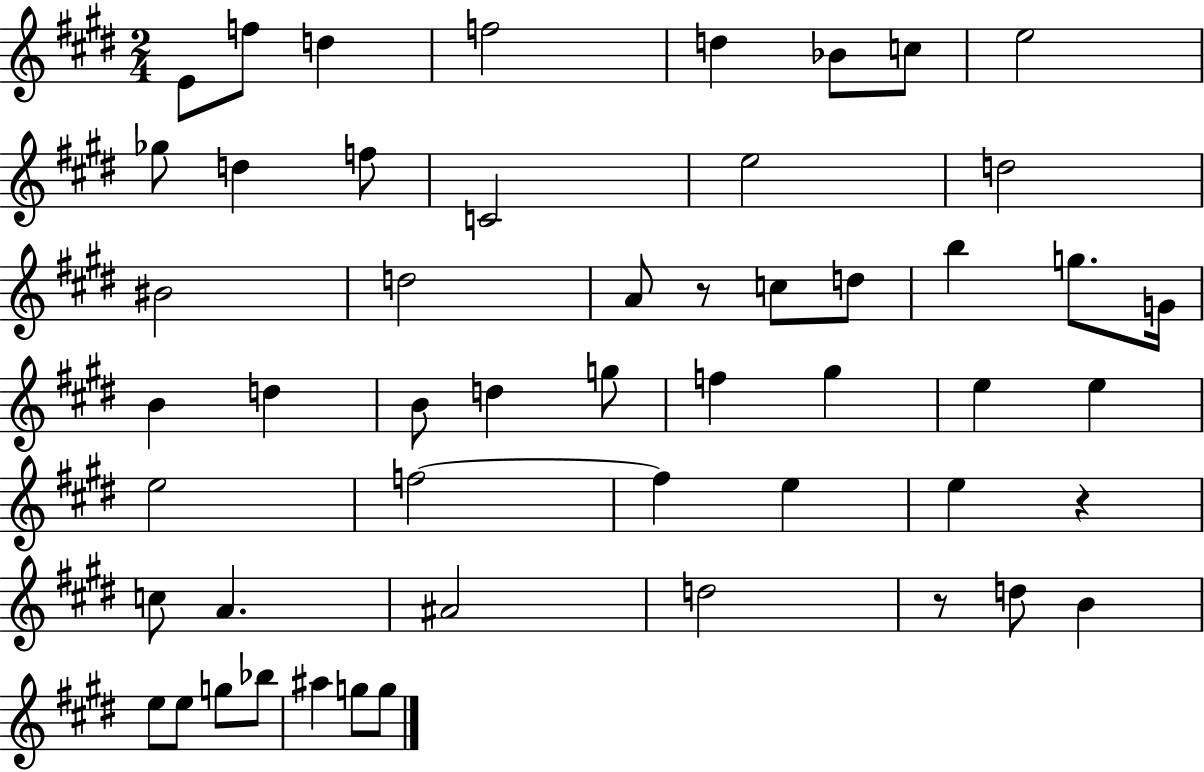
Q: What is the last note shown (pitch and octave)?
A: G5